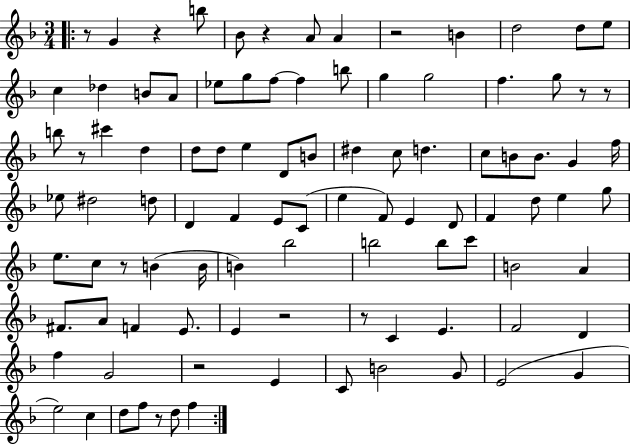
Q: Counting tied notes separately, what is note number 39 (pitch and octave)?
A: Eb5